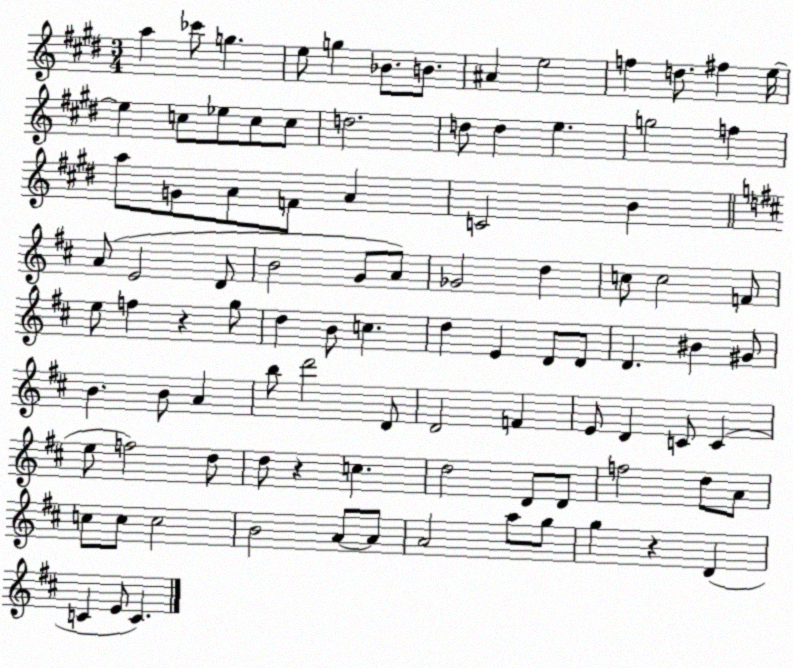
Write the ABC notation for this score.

X:1
T:
M:3/4
L:1/8
K:E
a2 _c' =g3 | e =g2 _B3/2 =B3/2 | ^A2 e4 | =f2 =d3/2 ^f2 e/2- |
e2 =c _e =c =c | =d6 | =d =d2 e3 | =g4 =f2 |
a =G A =F A2 | =C4 B2 ||
K:D
(A E4 D | B4 G A) | _G4 d2 | =c =c4 =F |
e =f2 z2 g | d2 B =c3 | d2 E2 D D | D3 ^B2 ^G |
B3 B A2 | b d'4 D | D4 =F2 | E D2 =C (=C2 |
e =f4) d | d z2 =c3 | d4 D D | =f4 d A |
=c =c =c4 | B4 A- A | A4 a g | g2 z2 (D2 |
=C2 E =C3) |]